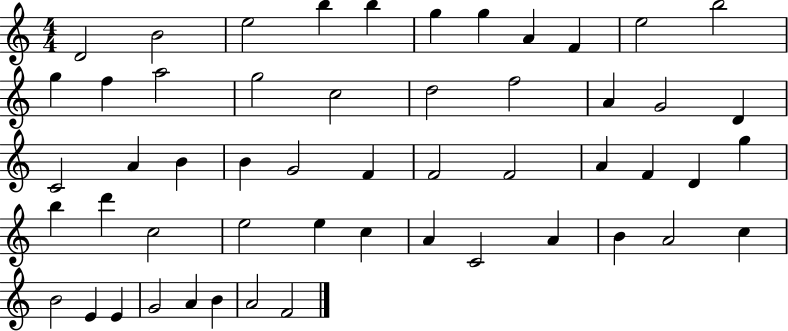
X:1
T:
M:4/4
L:1/8
K:C
D4 B4 | e4 b2 b2 | g2 g2 A2 F2 | e4 b4 |
g2 f2 a4 | g4 c4 | d4 f4 | A2 G4 D2 |
C4 A2 B2 | B2 G4 F2 | F4 F4 | A2 F2 D2 g2 |
b2 d'2 c4 | e4 e2 c2 | A2 C4 A2 | B2 A4 c2 |
B4 E2 E2 | G4 A2 B2 | A4 F4 |]